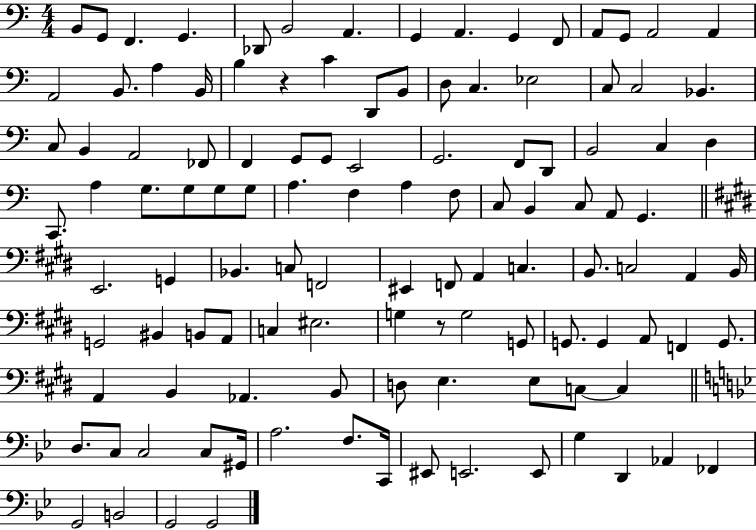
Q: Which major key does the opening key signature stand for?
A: C major